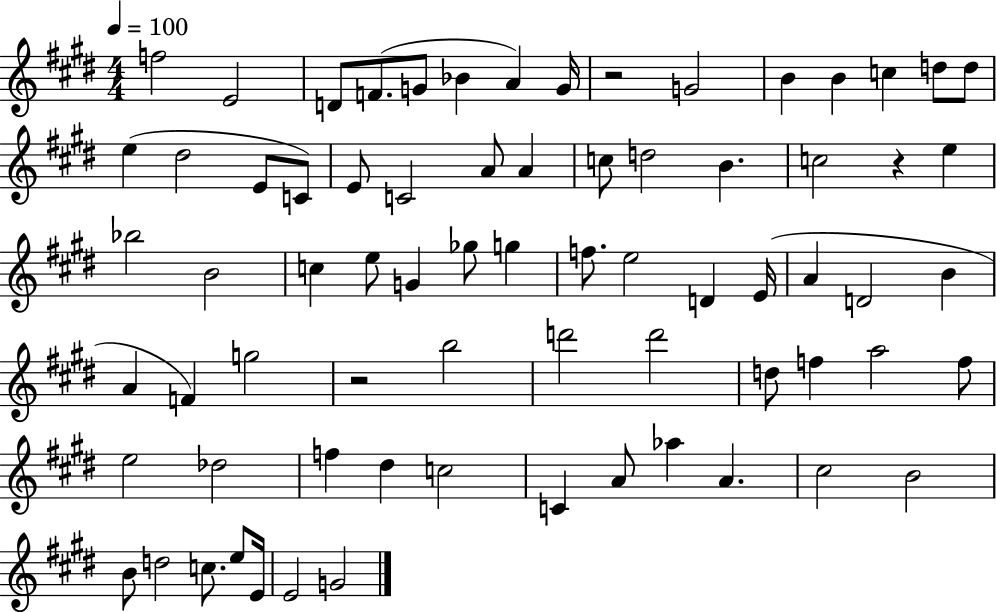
{
  \clef treble
  \numericTimeSignature
  \time 4/4
  \key e \major
  \tempo 4 = 100
  f''2 e'2 | d'8 f'8.( g'8 bes'4 a'4) g'16 | r2 g'2 | b'4 b'4 c''4 d''8 d''8 | \break e''4( dis''2 e'8 c'8) | e'8 c'2 a'8 a'4 | c''8 d''2 b'4. | c''2 r4 e''4 | \break bes''2 b'2 | c''4 e''8 g'4 ges''8 g''4 | f''8. e''2 d'4 e'16( | a'4 d'2 b'4 | \break a'4 f'4) g''2 | r2 b''2 | d'''2 d'''2 | d''8 f''4 a''2 f''8 | \break e''2 des''2 | f''4 dis''4 c''2 | c'4 a'8 aes''4 a'4. | cis''2 b'2 | \break b'8 d''2 c''8. e''8 e'16 | e'2 g'2 | \bar "|."
}